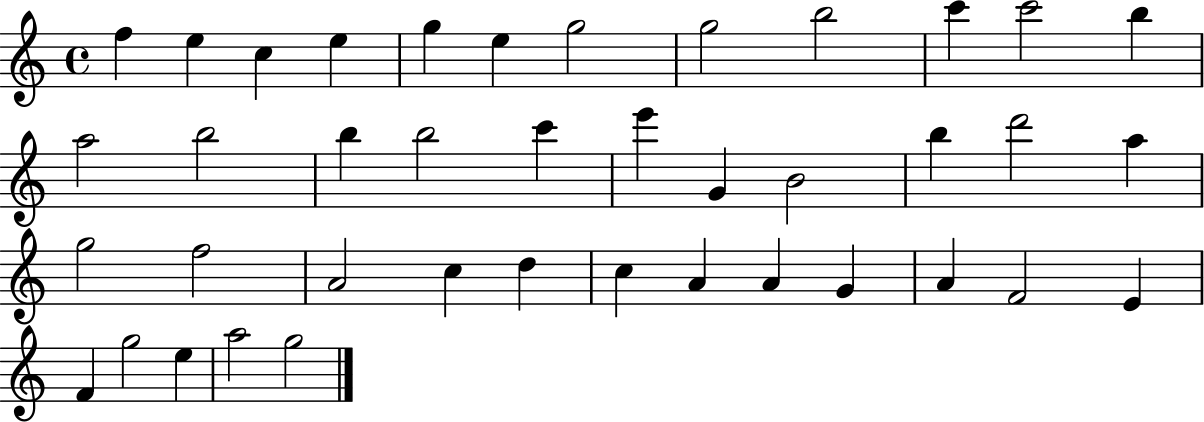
F5/q E5/q C5/q E5/q G5/q E5/q G5/h G5/h B5/h C6/q C6/h B5/q A5/h B5/h B5/q B5/h C6/q E6/q G4/q B4/h B5/q D6/h A5/q G5/h F5/h A4/h C5/q D5/q C5/q A4/q A4/q G4/q A4/q F4/h E4/q F4/q G5/h E5/q A5/h G5/h